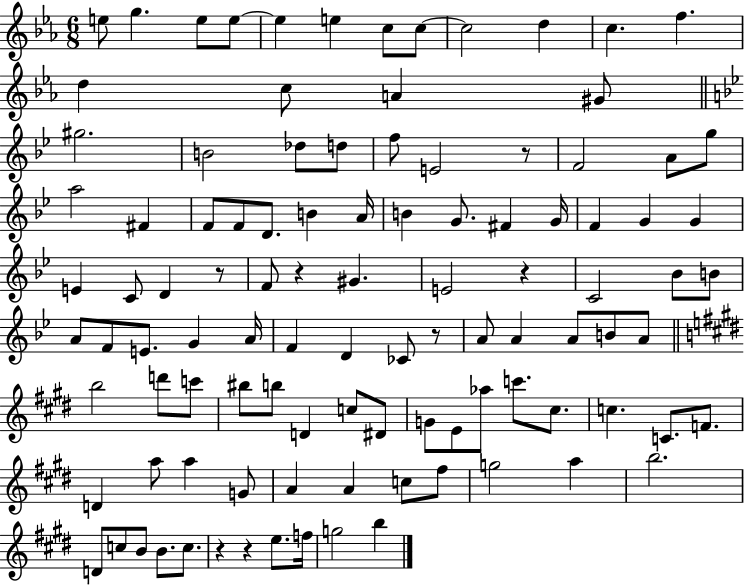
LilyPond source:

{
  \clef treble
  \numericTimeSignature
  \time 6/8
  \key ees \major
  e''8 g''4. e''8 e''8~ | e''4 e''4 c''8 c''8~ | c''2 d''4 | c''4. f''4. | \break d''4 c''8 a'4 gis'8 | \bar "||" \break \key bes \major gis''2. | b'2 des''8 d''8 | f''8 e'2 r8 | f'2 a'8 g''8 | \break a''2 fis'4 | f'8 f'8 d'8. b'4 a'16 | b'4 g'8. fis'4 g'16 | f'4 g'4 g'4 | \break e'4 c'8 d'4 r8 | f'8 r4 gis'4. | e'2 r4 | c'2 bes'8 b'8 | \break a'8 f'8 e'8. g'4 a'16 | f'4 d'4 ces'8 r8 | a'8 a'4 a'8 b'8 a'8 | \bar "||" \break \key e \major b''2 d'''8 c'''8 | bis''8 b''8 d'4 c''8 dis'8 | g'8 e'8 aes''8 c'''8. cis''8. | c''4. c'8. f'8. | \break d'4 a''8 a''4 g'8 | a'4 a'4 c''8 fis''8 | g''2 a''4 | b''2. | \break d'8 c''8 b'8 b'8. c''8. | r4 r4 e''8. f''16 | g''2 b''4 | \bar "|."
}